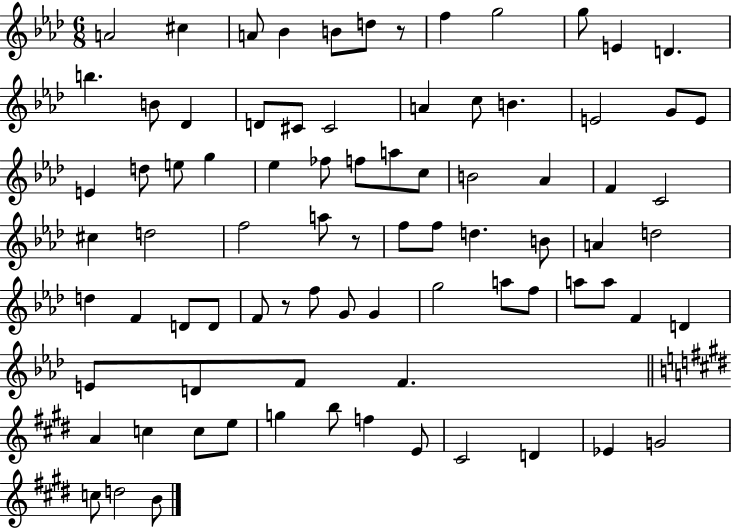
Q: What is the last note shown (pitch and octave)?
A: B4